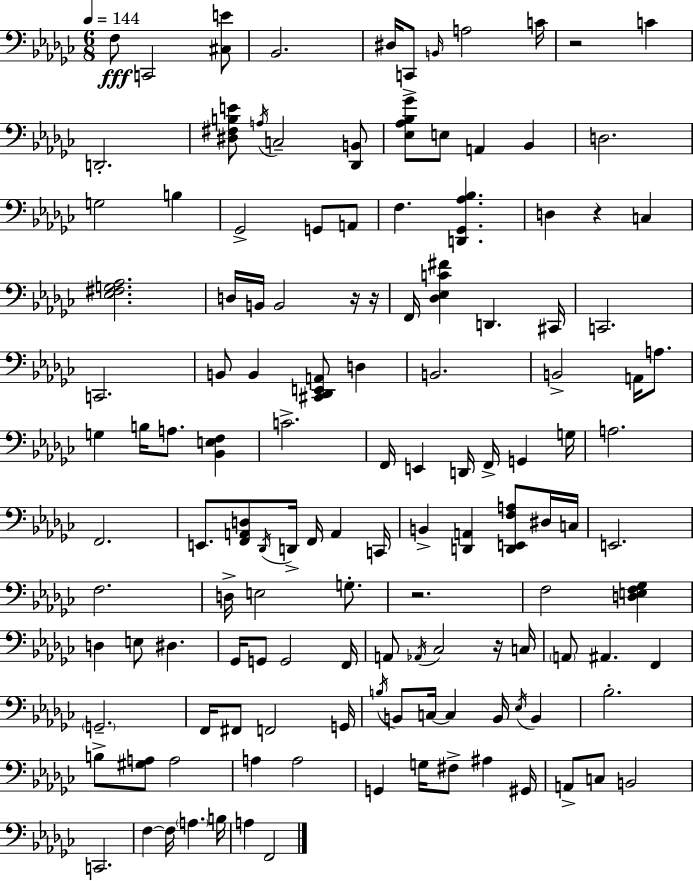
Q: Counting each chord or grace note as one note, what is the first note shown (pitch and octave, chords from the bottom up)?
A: F3